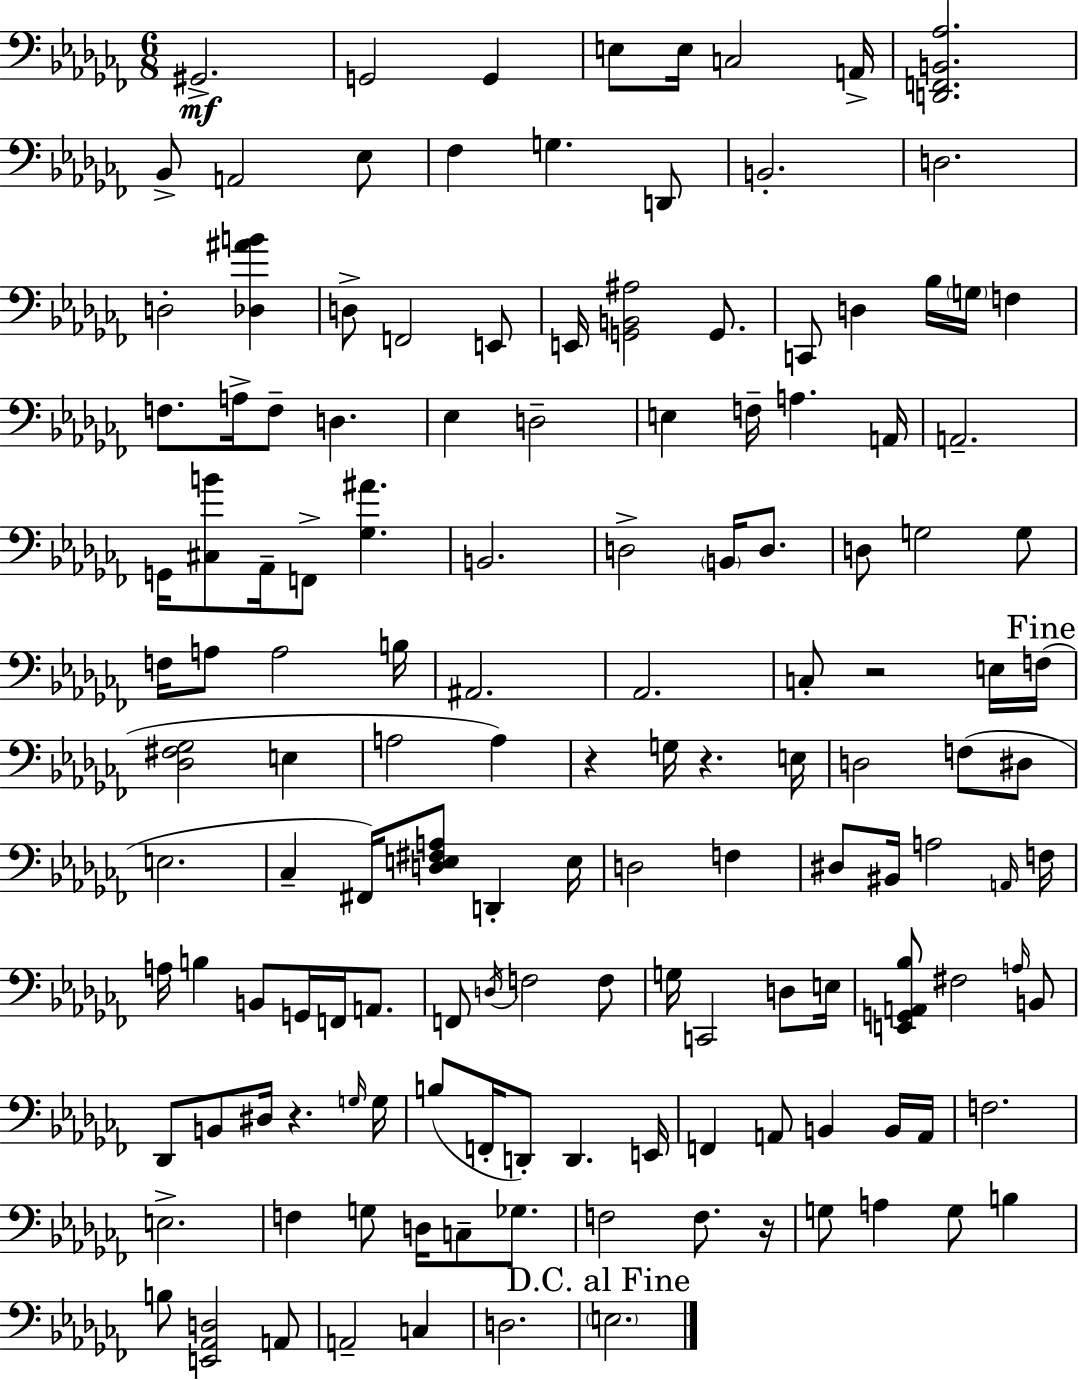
{
  \clef bass
  \numericTimeSignature
  \time 6/8
  \key aes \minor
  gis,2.->\mf | g,2 g,4 | e8 e16 c2 a,16-> | <d, f, b, aes>2. | \break bes,8-> a,2 ees8 | fes4 g4. d,8 | b,2.-. | d2. | \break d2-. <des ais' b'>4 | d8-> f,2 e,8 | e,16 <g, b, ais>2 g,8. | c,8 d4 bes16 \parenthesize g16 f4 | \break f8. a16-> f8-- d4. | ees4 d2-- | e4 f16-- a4. a,16 | a,2.-- | \break g,16 <cis b'>8 aes,16-- f,8-> <ges ais'>4. | b,2. | d2-> \parenthesize b,16 d8. | d8 g2 g8 | \break f16 a8 a2 b16 | ais,2. | aes,2. | c8-. r2 e16 f16( | \break \once \override Score.RehearsalMark.break-visibility = #begin-of-line-invisible \once \override Score.RehearsalMark.self-alignment-X = #RIGHT \mark "Fine" <des fis ges>2 e4 | a2 a4) | r4 g16 r4. e16 | d2 f8( dis8 | \break e2. | ces4-- fis,16) <d e fis a>8 d,4-. e16 | d2 f4 | dis8 bis,16 a2 \grace { a,16 } f16 | \break a16 b4 b,8 g,16 f,16 a,8. | f,8 \acciaccatura { d16 } f2 f8 | g16 c,2 d8 e16 | <e, g, a, bes>8 fis2 \grace { a16 } b,8 | \break des,8 b,8 dis16 r4. \grace { g16 } g16 | b8( f,16-. d,8-.) d,4. e,16 | f,4 a,8 b,4 b,16 a,16 | f2. | \break e2.-> | f4 g8 d16 c8-- ges8. | f2 f8. r16 | g8 a4 g8 b4 | \break b8 <e, aes, d>2 a,8 | a,2-- c4 | d2. | \parenthesize e2. | \break \once \override Score.RehearsalMark.break-visibility = #begin-of-line-invisible \once \override Score.RehearsalMark.self-alignment-X = #RIGHT \mark "D.C. al Fine" \bar "|."
}